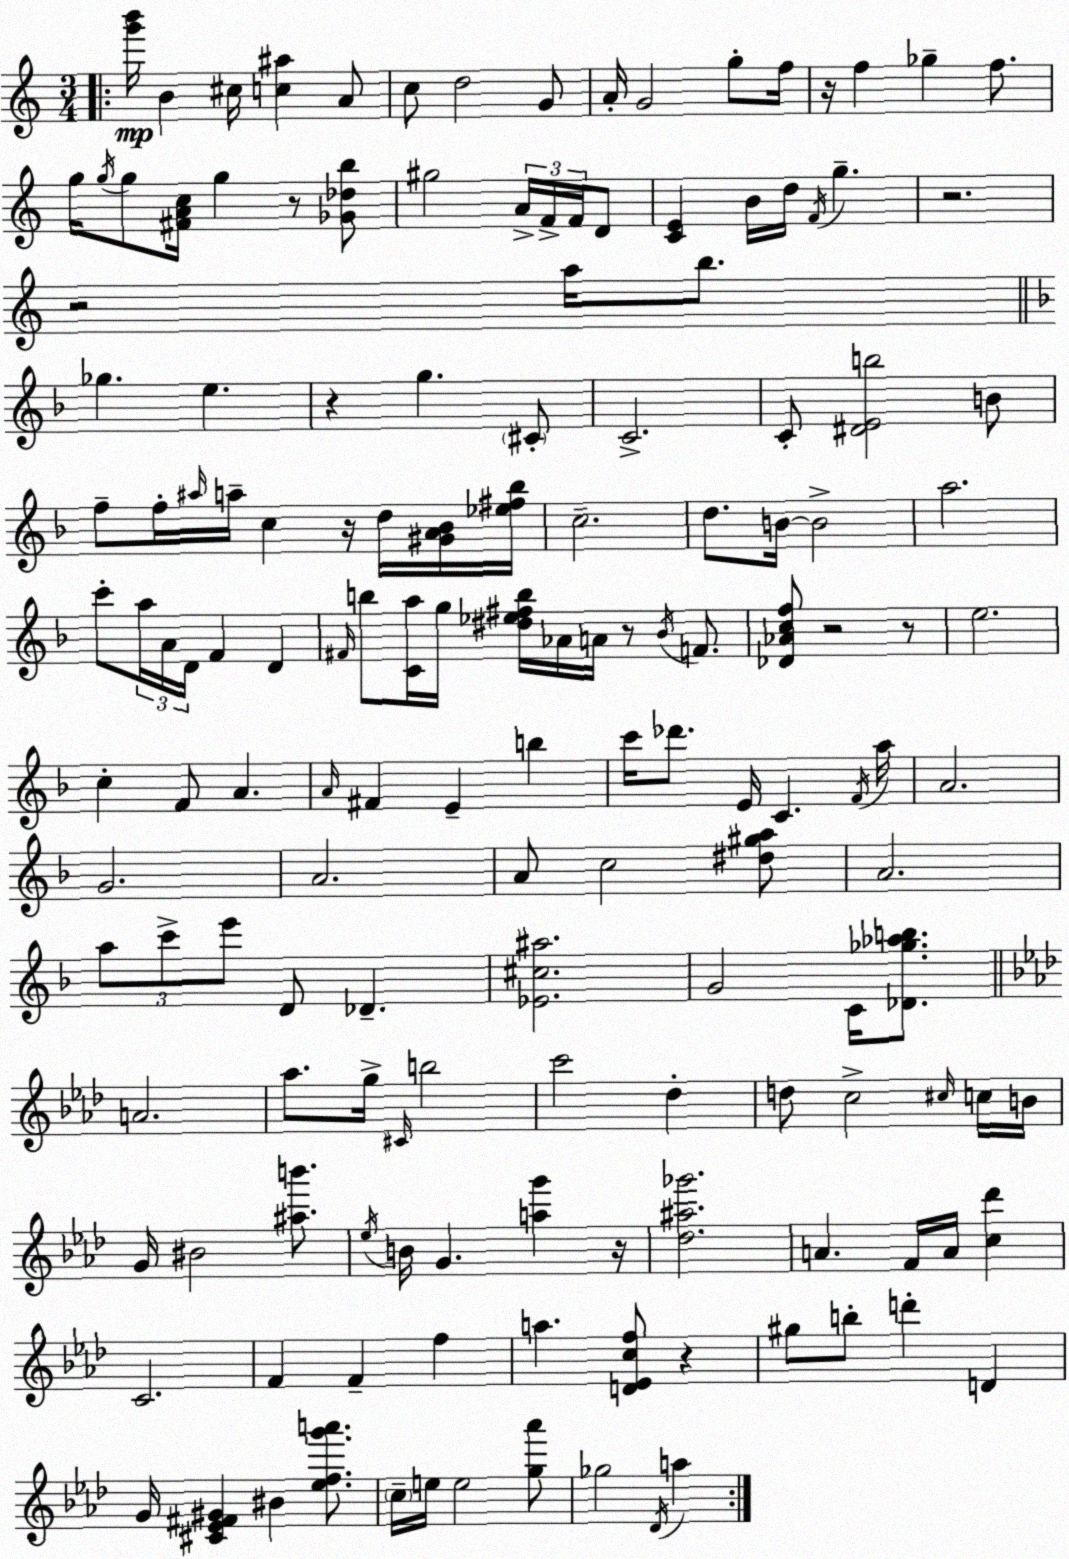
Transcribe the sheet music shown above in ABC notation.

X:1
T:
M:3/4
L:1/8
K:C
|: !mp![g'b']/2 B2 ^c/2 [=c^a]2 =A | c d4 G | .A/2 G4 .g f/2 | z/2 f2 !tenuto!_g2 f3/2 |
g/2 {/g/2} g [^FAc]/2 g2 z [_G_db] | ^g4 (3!accent!A/2 !accent!F/2 F/2 D | [CE]2 B/2 d/2 {/F/2} !tenuto!g3 | z6 |
z4 a/2 b3/2 ||
K:Dm
_g3 e3 | z2 g3 .^C | !accent!C6 | .C [^DE=b]4 =B |
!tenuto!f .f/2 {^a/2} !tenuto!=a/2 c2 z/2 d/2 [^G=AB]/2 [_e^fb]/2 | !tenuto!c6 | d3/2 =B/2- !accent!=B4 | a6 |
.c' (3a/2 A/2 D/2 F2 D2 | {^F/2} =b [Ca]/2 g/2 [^d_e^f=b]/2 _A/2 =A/2 z {/_B/2} =F3/2 | [_D_Acf] z4 z | e6 |
.c2 F A3 | {A/2} ^F2 !tenuto!E2 =b2 | c'/2 _d'3/2 E/2 C3 {/F/2} a/2 | A6 |
G6 | A6 | A c4 [^d^ga] | A6 |
(3a !accent!c' e' D !tenuto!_D3 | [_E^c^a]6 | G4 C/2 [_D_g_a=b]3/2 ||
K:Ab
=A6 | a3/2 !accent!g/2 {^C/2} =b4 | c'4 .d2 | =d !accent!c4 {^c/2} =c/2 =B/2 |
G/2 ^B4 [^a=b']3/2 | {/e/2} =B/2 G3 [=ag']2 z/2 | [d^a_g']6 | =A3 F/2 =A/2 [cd']2 |
C6 | F2 !tenuto!F2 f2 | =a3 [=DEcf] z2 | ^g .=b .=d'2 =D2 |
G/2 [^CE^F^G]2 ^B2 [e=f=g'=a']3/2 | !tenuto!c/2 =e/2 =e4 [ga'] | _g4 {/D/2} =a2 :|